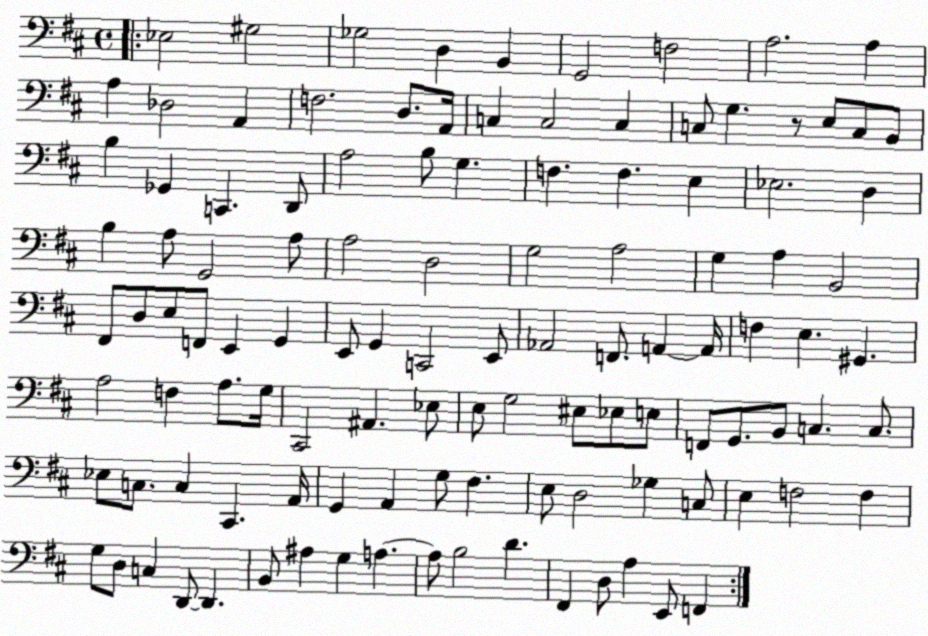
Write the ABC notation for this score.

X:1
T:
M:C
L:1/8
K:D clef=bass
|: _E,4 ^G,4 | _G,4 D,2 B,,2 | G,,4 =F,4 | A,6 A,2 |
A,2 _D,4 A,,2 | =F,6 D,3/2 A,,/2 | =C,2 =C,4 =C,2 | =C, G,3 z E, =C, B,, |
B,2 _G,,2 =C,,3 D,, | A,4 B, G,3 | =F,3 =F,3 E,2 | _E,6 D,2 |
B,2 A, G,,4 A, | A,4 D,4 | G,4 A,4 | G,2 A,2 B,,4 |
F,, D, E, =F,, E,,2 G,,2 | E,, G,,2 =C,,4 E,, | _A,,4 =F,,3/2 =A,,2- =A,,/2 | =F,2 E,3 ^G,,3 |
A,4 =F,2 A,3/2 G,/2 | C,,4 ^A,,3 _E, | E, G,4 ^E, _E, =E, | =F,, G,,3/2 B,, =C,3 =C,3/2 |
_E, =C,3/2 =C,2 ^C,,3 A,,/2 | G,,2 A,,2 G, F,3 | E, D,4 _G,2 =C, | E,2 =F,4 =F,2 |
G, D, =C,2 D,,- D,,3 | B,, ^A,2 G,2 =A,3- | A, B,4 D3 | F,,2 D, A,2 E,, =F,,2 :|